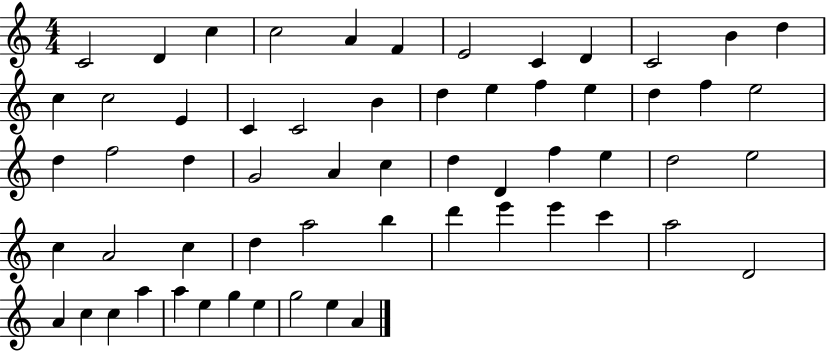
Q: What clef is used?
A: treble